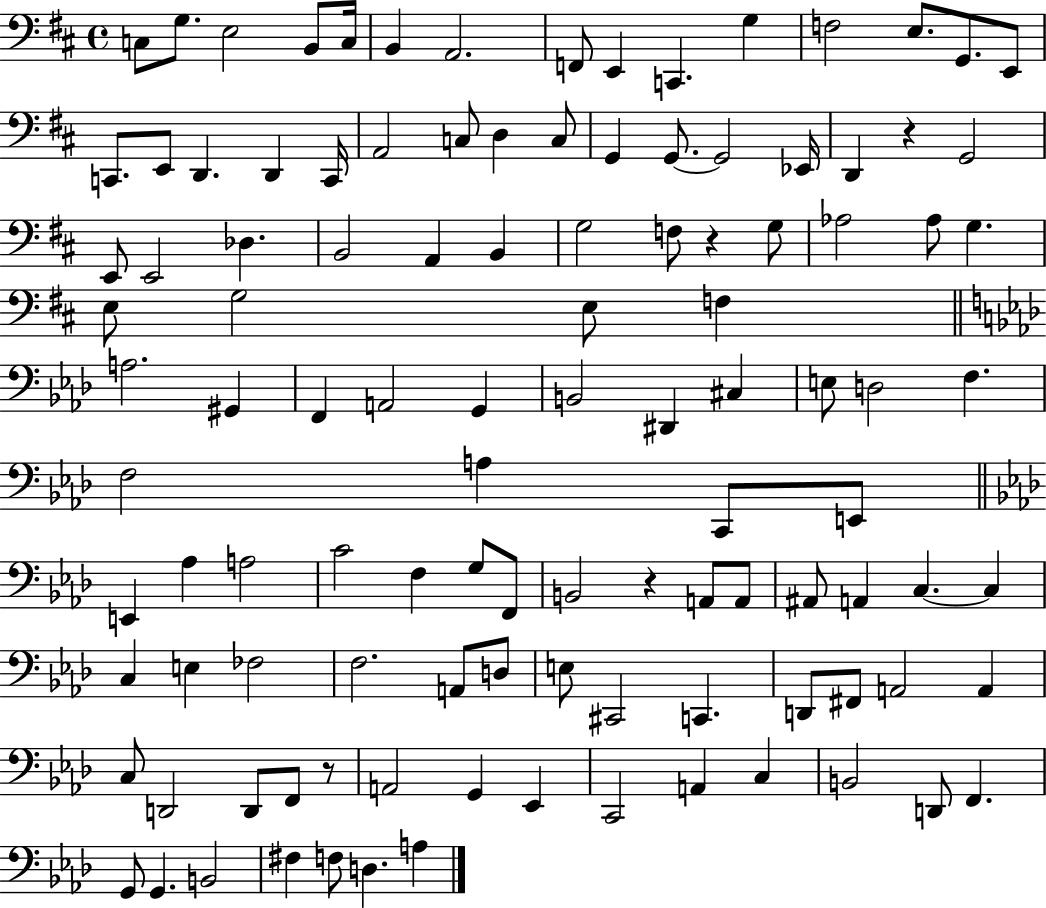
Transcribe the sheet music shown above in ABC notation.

X:1
T:
M:C
L:1/8
K:D clef=bass
=C, G,3/2 E,4 B,, =C,/2 | B,,2 A,,6 | =F,, E,,2 =C,,3 G,2 | =F,4 E,3/2 G,,3/2 E,, |
=C,,3/2 E,, D,,3 D,,2 =C,,/2 | A,,4 =C, D,2 =C, | G,,2 G,,3/2- G,,4 _E,,/2 | D,,2 z2 G,,4 |
E,, E,,4 _D,3 | B,,4 A,,2 B,,2 | G,4 =F, z2 G, | _A,4 _A, G,3 |
E, G,4 E, =F,2 ||
K:Ab clef=bass
=A,6 ^G,,2 | F,,2 =A,,4 G,,2 | =B,,4 ^D,,2 ^C,2 | =E, =D,4 F,3 |
F,4 =A,2 C,, =E,, ||
K:Ab clef=bass
=E,,2 A,2 =A,4 | C4 F,2 G, F,, | =B,,4 z2 =A,, =A,, | ^A,, =A,,2 C,3- C,2 |
C,2 =E,2 _F,4 | F,6 =A,, =D, | =E, ^C,,4 =C,,3 | =D,, ^F,, =A,,4 =A,,2 |
C, =D,,4 =D,, F,, z | =A,,4 G,,2 E,,2 | C,,4 =A,,2 C,2 | =B,,4 =D,, F,,3 |
G,, G,,3 =B,,4 | ^F,2 =F, =D,3 =A,2 |]